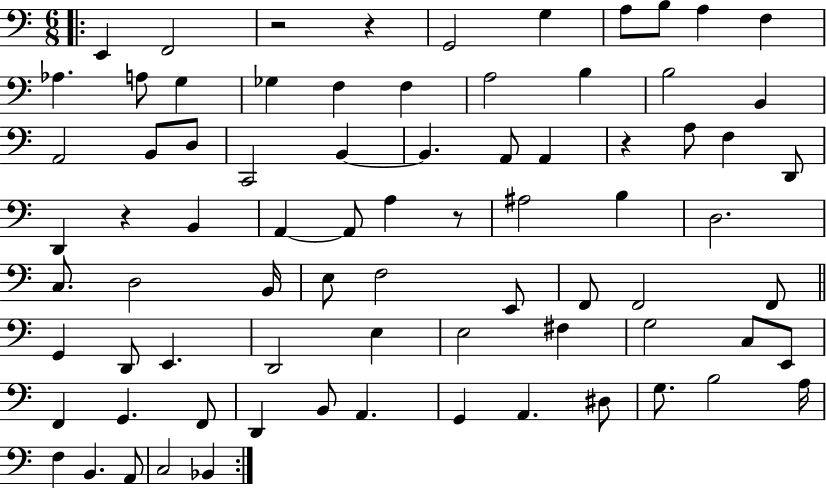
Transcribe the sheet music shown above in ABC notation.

X:1
T:
M:6/8
L:1/8
K:C clef=bass
|: E,,2 F,,4 | z4 z2 | G,,4 G,2 | A, B, A,2 F,2 |
_A,3 =A, G,2 | _G,2 F,2 F,2 | A,4 B,2 | B,4 B,,2 |
A,,4 B,, D, | C,,4 B,,2- | B,,3 A,, A,,2 | z2 A, F,2 D,, |
D,,2 z2 B,,2 | A,,2- A,, A,2 z | ^A,4 B,2 | D,6 |
C,3/2 D,4 B,,/2 | E, F,4 E,, | F,, F,,4 F,, ||
K:Am clef=bass
G,,2 D,, E,,3 | D,,4 E,2 | E,4 ^F,2 | G,4 C, E,, |
F,,2 G,,3 F,, | D,,2 B,, A,,3 | G,,2 A,,3 ^D, | G,3/2 B,4 A,/2 |
F,2 B,,3 A,, | C,4 _B,,2 :|